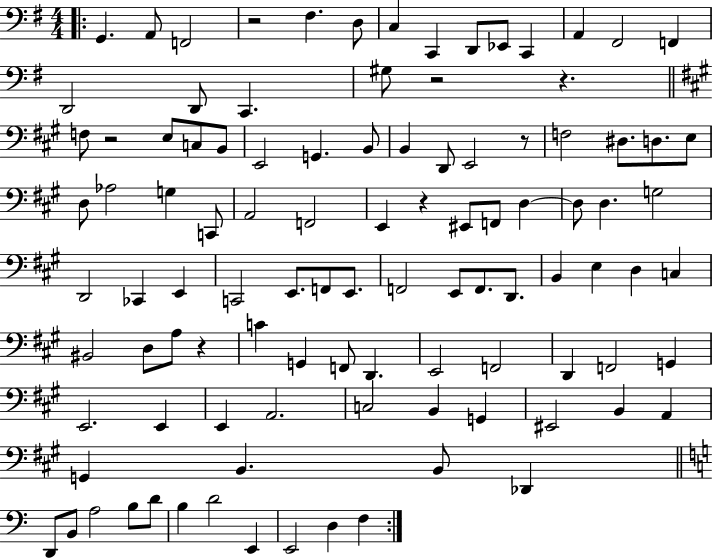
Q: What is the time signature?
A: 4/4